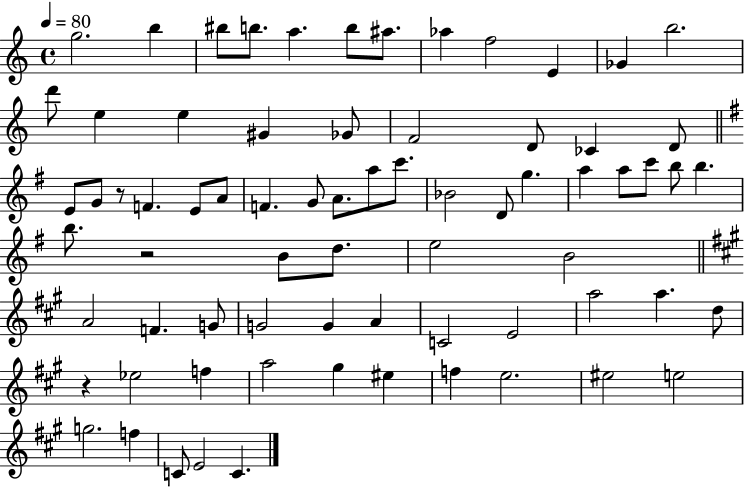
G5/h. B5/q B#5/e B5/e. A5/q. B5/e A#5/e. Ab5/q F5/h E4/q Gb4/q B5/h. D6/e E5/q E5/q G#4/q Gb4/e F4/h D4/e Cb4/q D4/e E4/e G4/e R/e F4/q. E4/e A4/e F4/q. G4/e A4/e. A5/e C6/e. Bb4/h D4/e G5/q. A5/q A5/e C6/e B5/e B5/q. B5/e. R/h B4/e D5/e. E5/h B4/h A4/h F4/q. G4/e G4/h G4/q A4/q C4/h E4/h A5/h A5/q. D5/e R/q Eb5/h F5/q A5/h G#5/q E#5/q F5/q E5/h. E#5/h E5/h G5/h. F5/q C4/e E4/h C4/q.